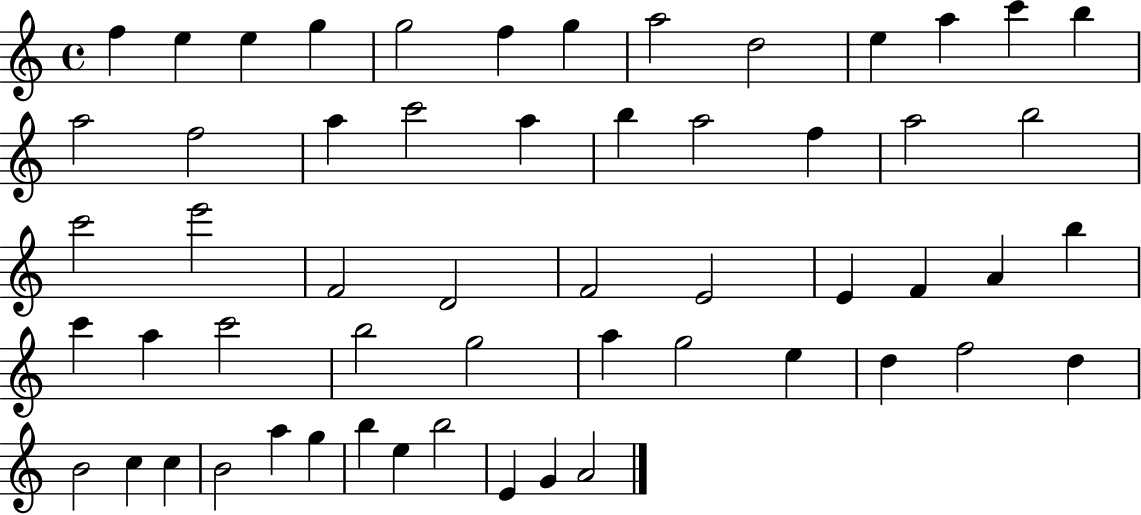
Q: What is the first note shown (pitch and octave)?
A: F5